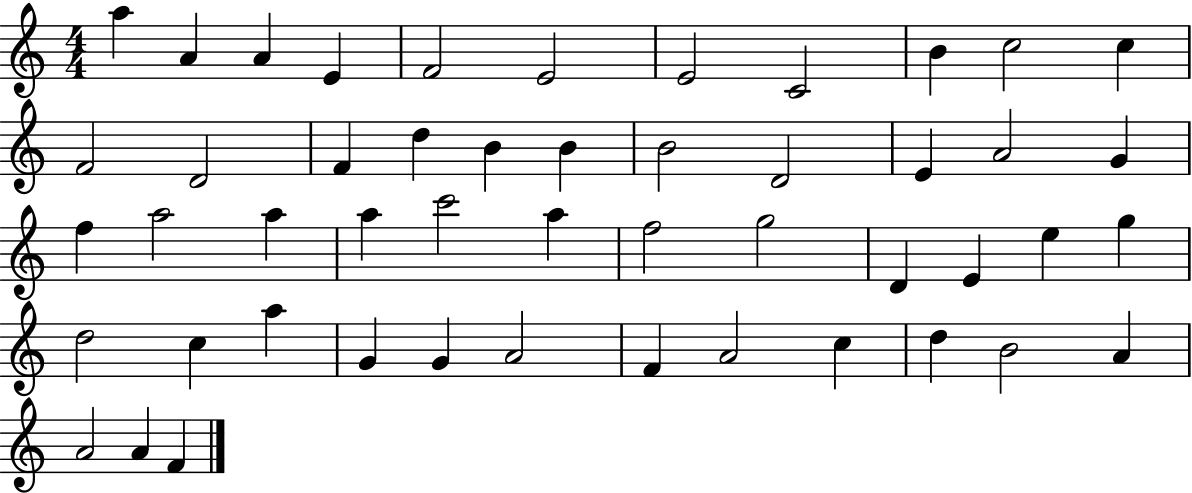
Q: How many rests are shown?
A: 0